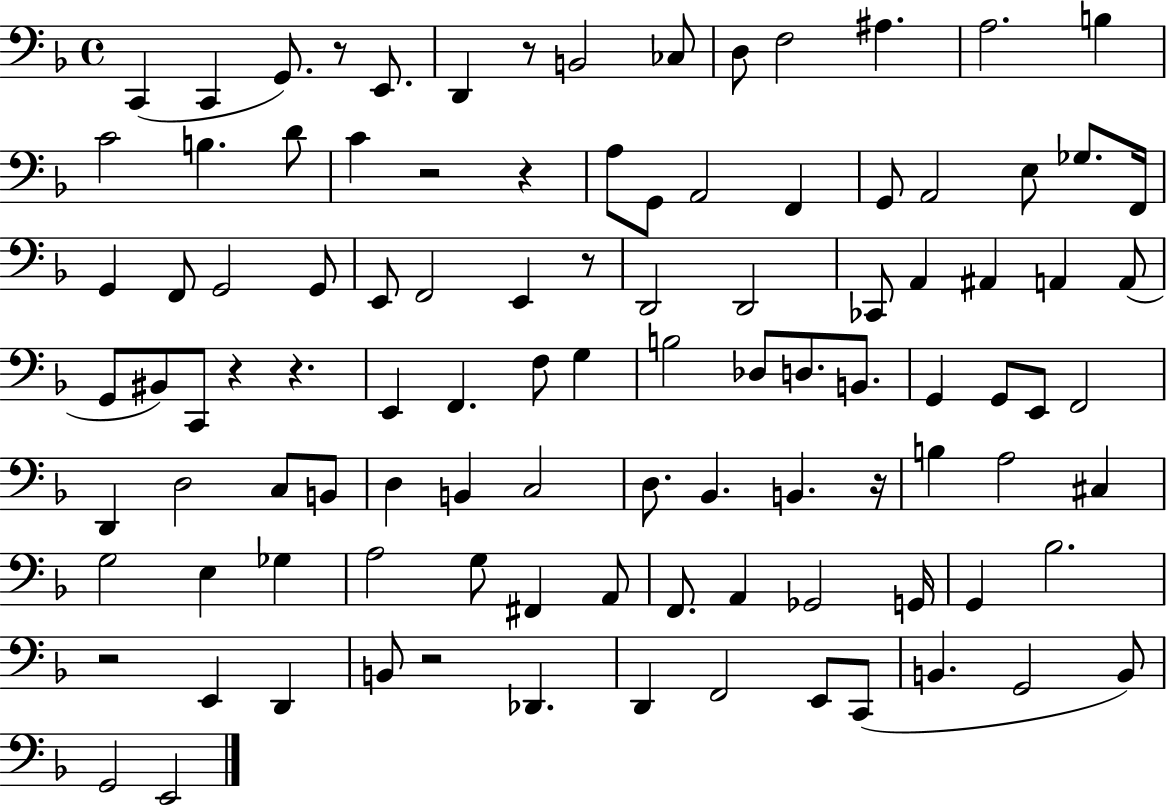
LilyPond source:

{
  \clef bass
  \time 4/4
  \defaultTimeSignature
  \key f \major
  c,4( c,4 g,8.) r8 e,8. | d,4 r8 b,2 ces8 | d8 f2 ais4. | a2. b4 | \break c'2 b4. d'8 | c'4 r2 r4 | a8 g,8 a,2 f,4 | g,8 a,2 e8 ges8. f,16 | \break g,4 f,8 g,2 g,8 | e,8 f,2 e,4 r8 | d,2 d,2 | ces,8 a,4 ais,4 a,4 a,8( | \break g,8 bis,8) c,8 r4 r4. | e,4 f,4. f8 g4 | b2 des8 d8. b,8. | g,4 g,8 e,8 f,2 | \break d,4 d2 c8 b,8 | d4 b,4 c2 | d8. bes,4. b,4. r16 | b4 a2 cis4 | \break g2 e4 ges4 | a2 g8 fis,4 a,8 | f,8. a,4 ges,2 g,16 | g,4 bes2. | \break r2 e,4 d,4 | b,8 r2 des,4. | d,4 f,2 e,8 c,8( | b,4. g,2 b,8) | \break g,2 e,2 | \bar "|."
}